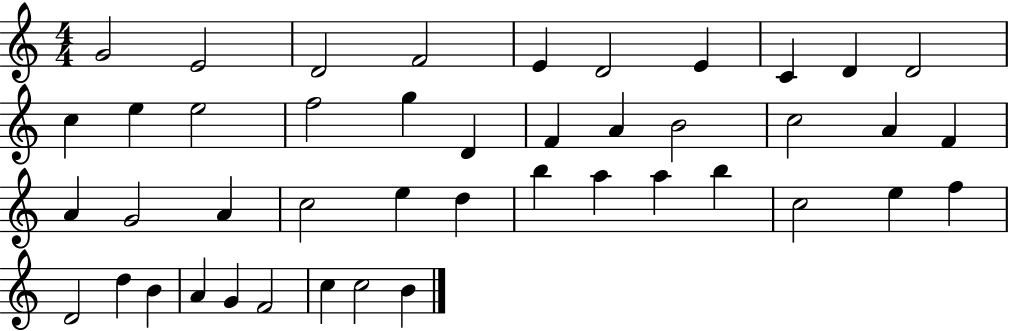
{
  \clef treble
  \numericTimeSignature
  \time 4/4
  \key c \major
  g'2 e'2 | d'2 f'2 | e'4 d'2 e'4 | c'4 d'4 d'2 | \break c''4 e''4 e''2 | f''2 g''4 d'4 | f'4 a'4 b'2 | c''2 a'4 f'4 | \break a'4 g'2 a'4 | c''2 e''4 d''4 | b''4 a''4 a''4 b''4 | c''2 e''4 f''4 | \break d'2 d''4 b'4 | a'4 g'4 f'2 | c''4 c''2 b'4 | \bar "|."
}